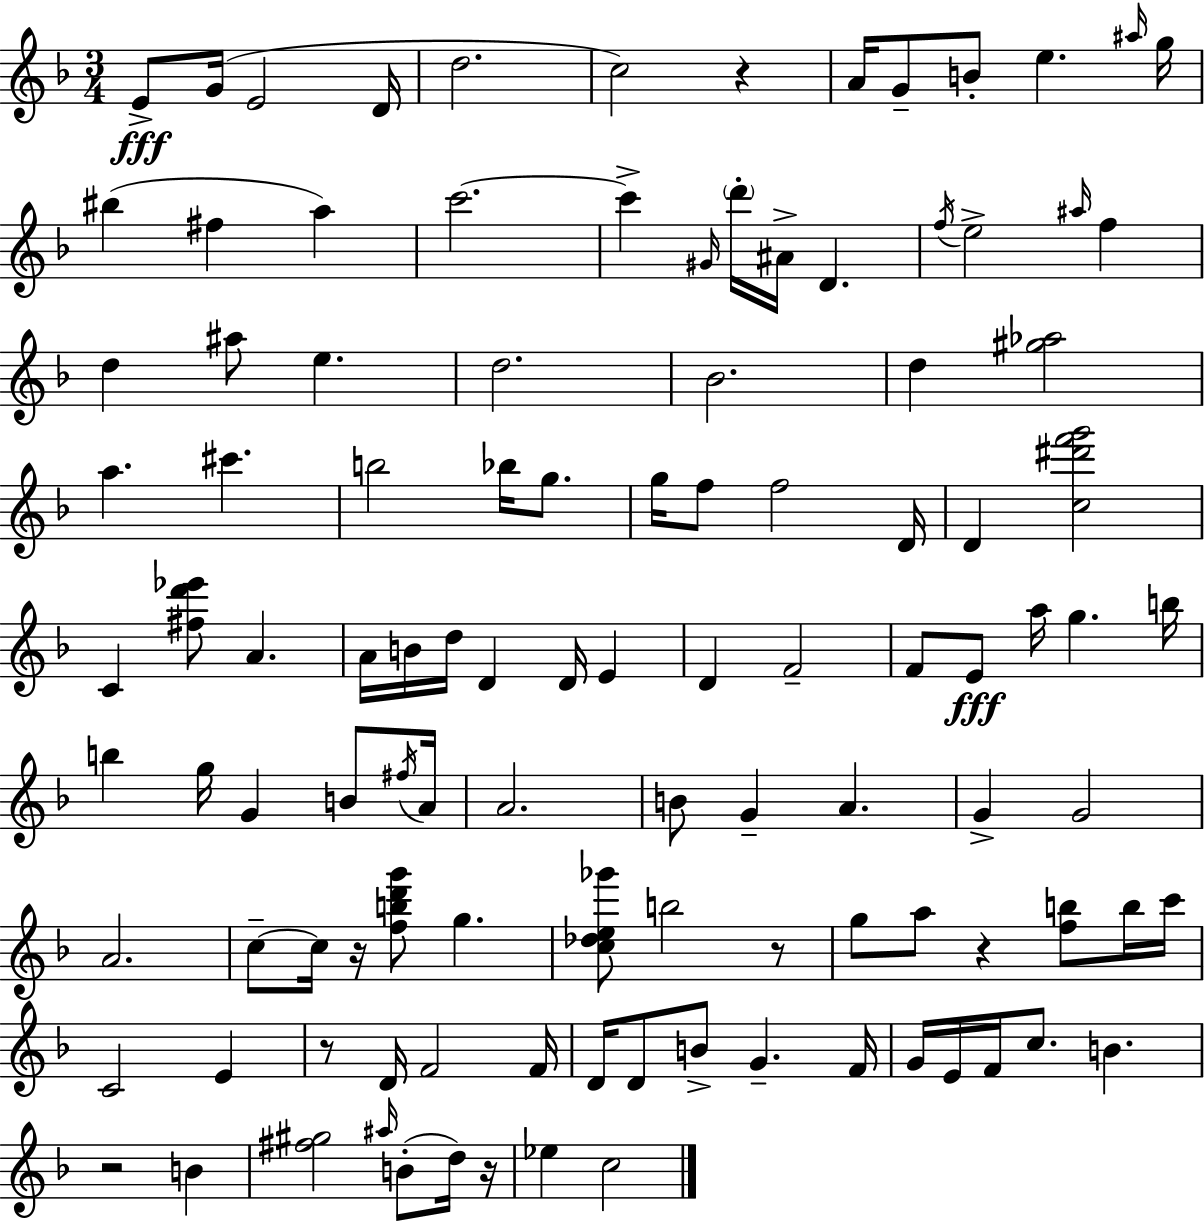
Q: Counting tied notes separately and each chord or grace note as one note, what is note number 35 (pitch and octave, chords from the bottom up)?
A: B5